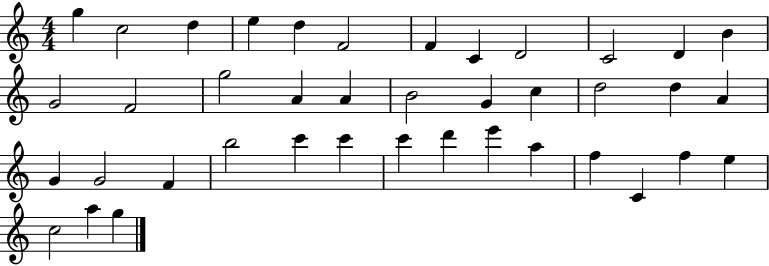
X:1
T:
M:4/4
L:1/8
K:C
g2 c4 d2 | e2 d2 F4 | F2 C2 D4 | C4 D2 B2 |
G4 F4 | g4 A2 A2 | B4 G2 c2 | d4 d2 A2 |
G2 G4 F2 | b4 c'2 c'2 | c'2 d'2 e'2 a2 | f2 C2 f2 e2 |
c4 a2 g2 |]